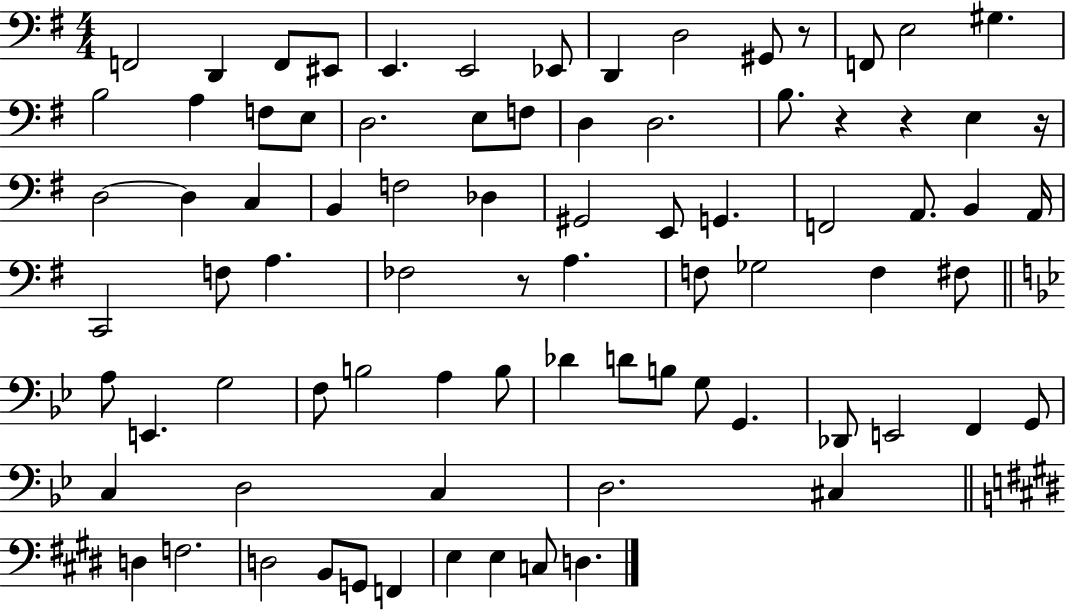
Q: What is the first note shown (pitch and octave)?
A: F2